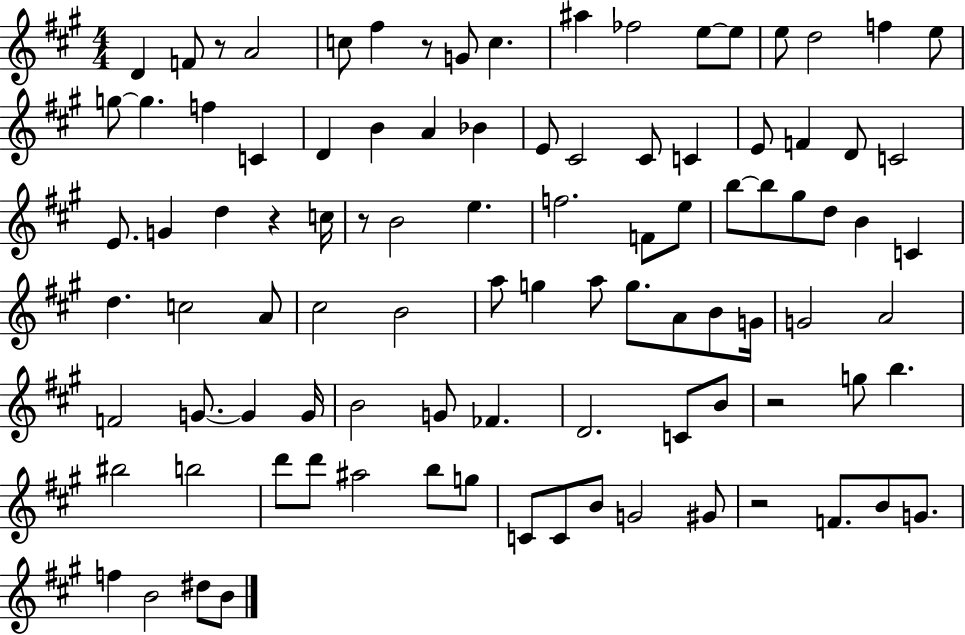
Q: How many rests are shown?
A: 6